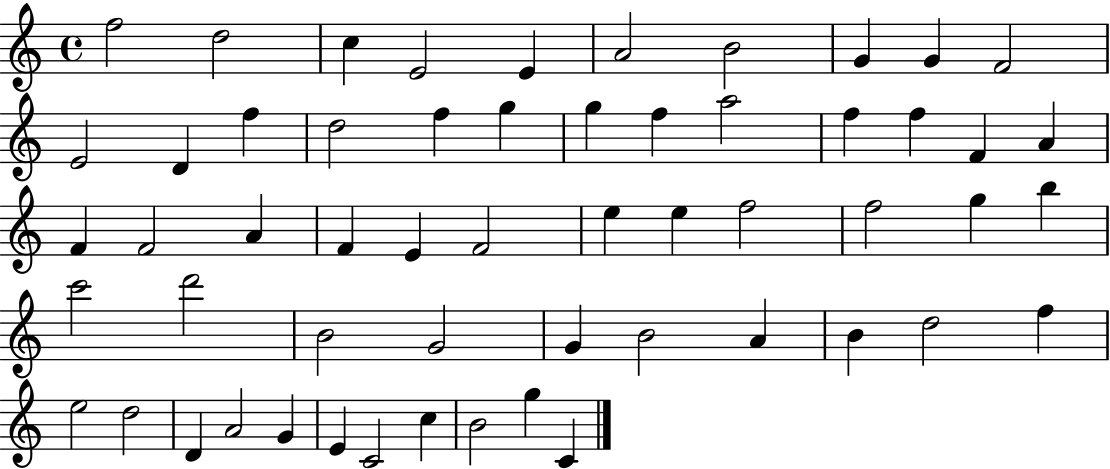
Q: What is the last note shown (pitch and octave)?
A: C4